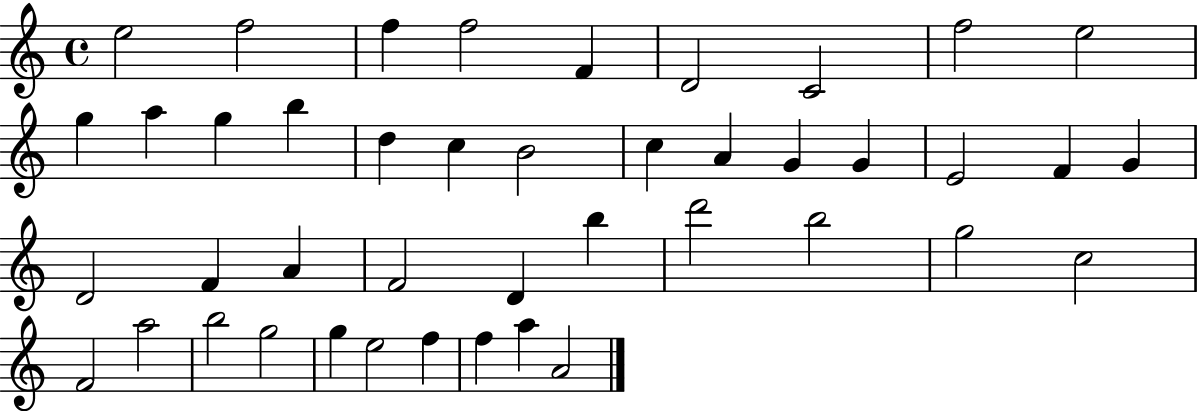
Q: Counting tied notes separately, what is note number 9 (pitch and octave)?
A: E5